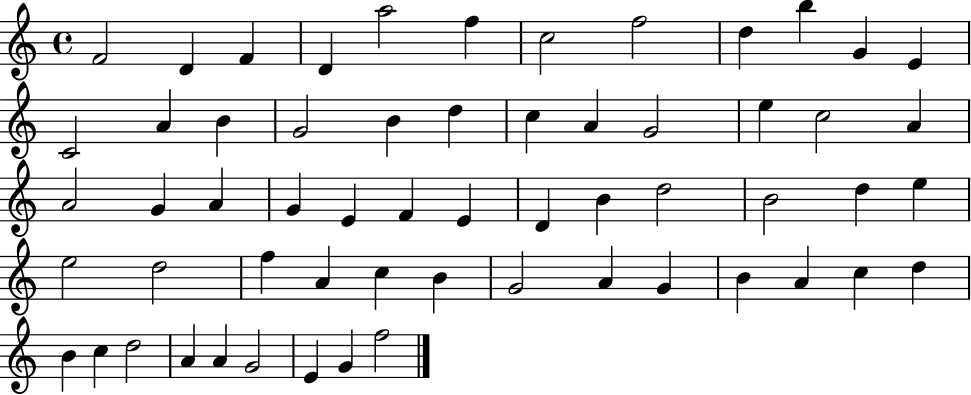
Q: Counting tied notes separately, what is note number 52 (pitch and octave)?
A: C5